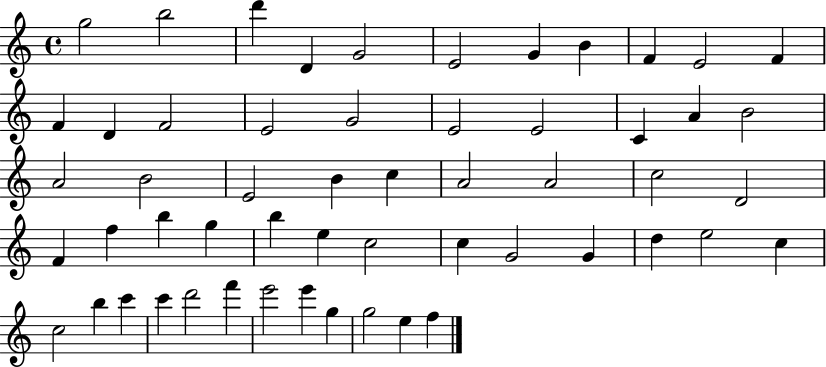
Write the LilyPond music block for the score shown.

{
  \clef treble
  \time 4/4
  \defaultTimeSignature
  \key c \major
  g''2 b''2 | d'''4 d'4 g'2 | e'2 g'4 b'4 | f'4 e'2 f'4 | \break f'4 d'4 f'2 | e'2 g'2 | e'2 e'2 | c'4 a'4 b'2 | \break a'2 b'2 | e'2 b'4 c''4 | a'2 a'2 | c''2 d'2 | \break f'4 f''4 b''4 g''4 | b''4 e''4 c''2 | c''4 g'2 g'4 | d''4 e''2 c''4 | \break c''2 b''4 c'''4 | c'''4 d'''2 f'''4 | e'''2 e'''4 g''4 | g''2 e''4 f''4 | \break \bar "|."
}